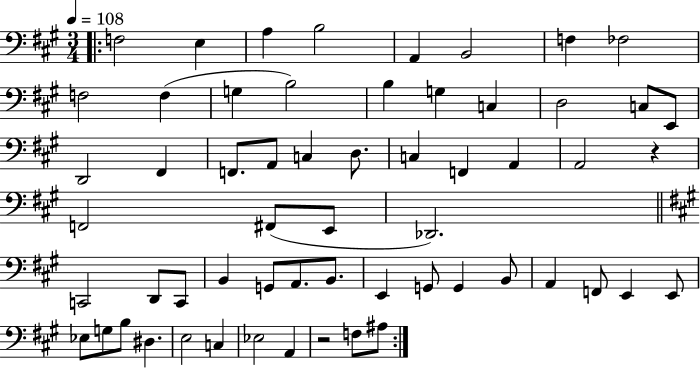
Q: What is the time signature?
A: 3/4